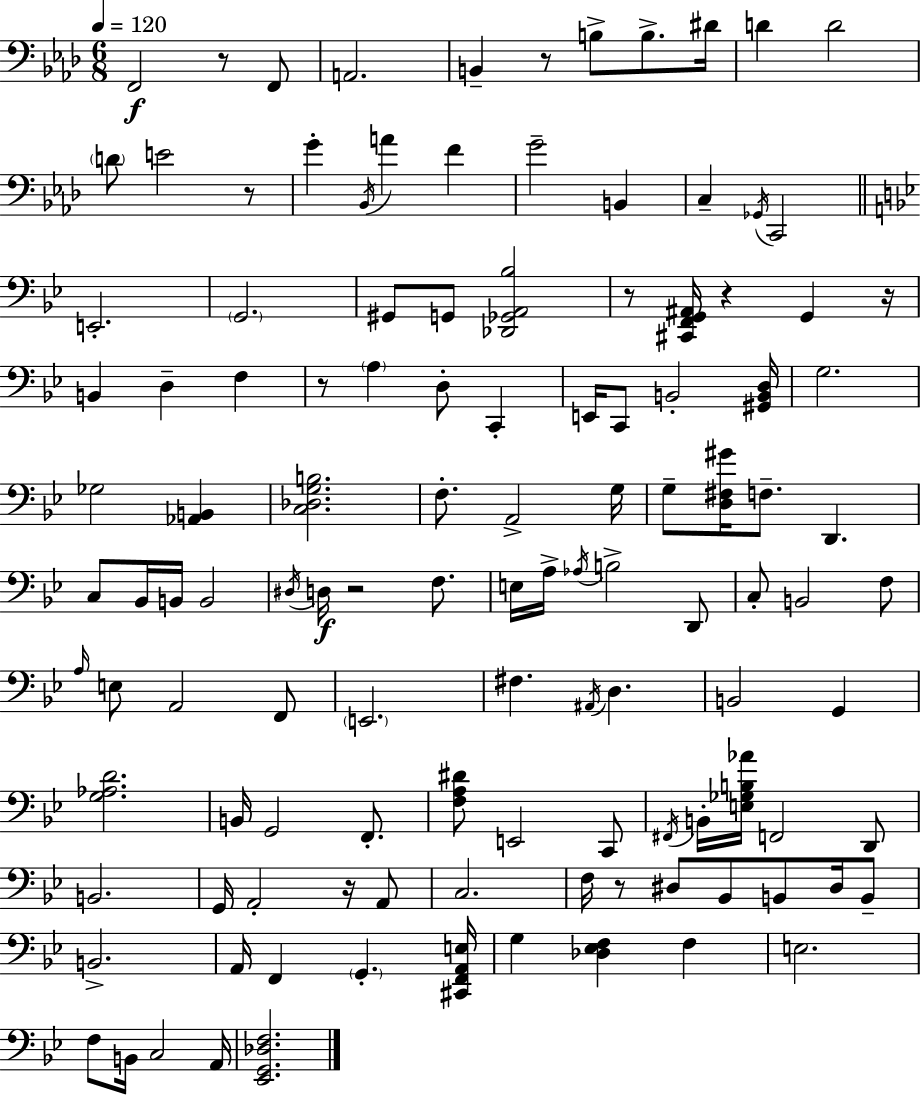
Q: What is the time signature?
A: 6/8